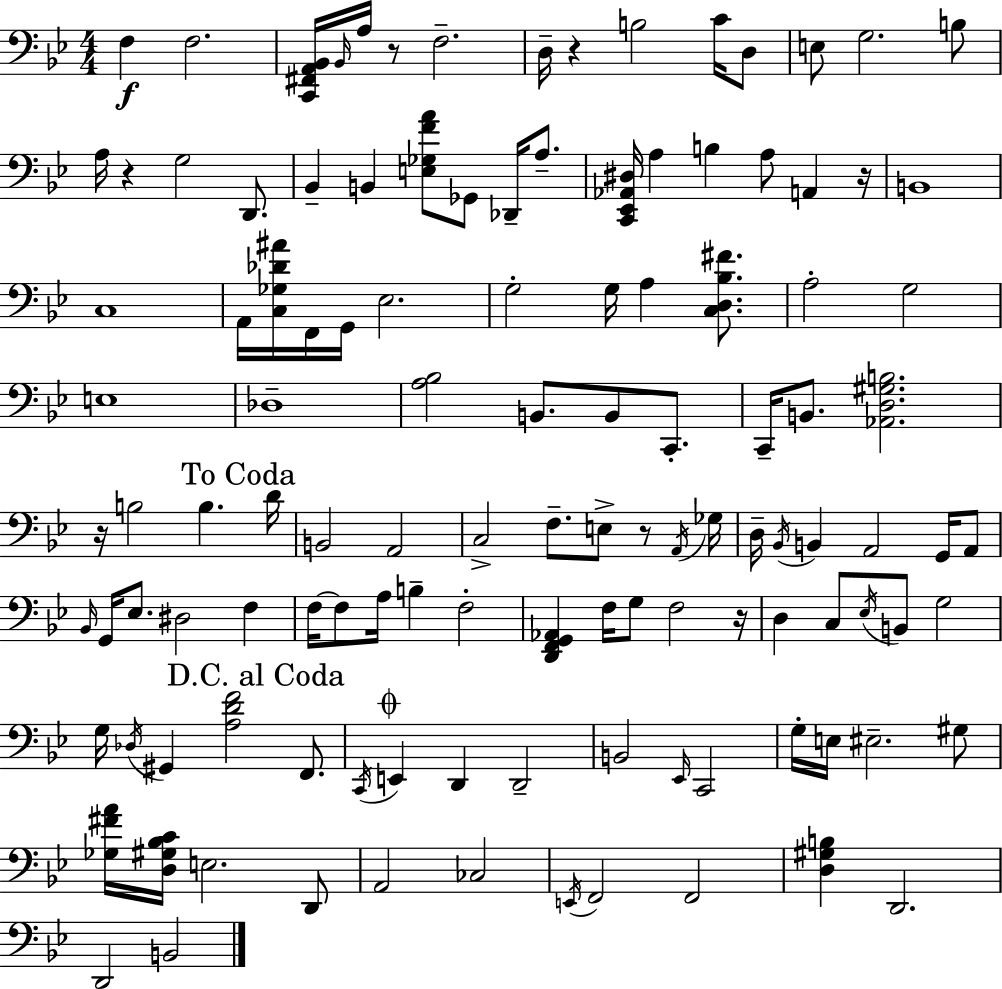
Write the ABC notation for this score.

X:1
T:
M:4/4
L:1/8
K:Bb clef=bass
!f!F,2 F,6 | [C,,^F,,A,,B,,]/2 {B,,/2} A,/2 z !tenuto!=F,6 | !tenuto!D,/2 z2 =B,4 C/2 D, | =E, G,6 =B, |
A,/2 z2 G,4 D,,3/2 | !tenuto!B,,2 =B,,2 [=E,_G,FA] _G,, !tenuto!_D,,/2 !tenuto!A,3/2 | [C,,E,,_A,,^D,]/2 =A,2 =B,2 =A, =A,,2 z/2 | =B,,8 |
C,8 | A,,/2 [C,_G,_D^A]/2 F,,/2 =G,,/2 E,6 | .G,4 G,/2 A,2 [C,D,B,^F]3/2 | .A,4 G,4 |
=E,8 | !tenuto!_D,8 | [A,B,]4 =B,,3/2 =B,, .C,,3/2 | !tenuto!C,,/2 =B,,3/2 [_A,,D,^G,=B,]6 |
z/2 =B,4 =B,3 D/2 "^To Coda"| =B,,4 A,,4 | !accent!C,4 !tenuto!F,3/2 !accent!=E, z {/A,,/2} _G,/2 | !tenuto!D,/2 {/B,,/2} =B,,2 A,,4 G,,/2 A,, |
{B,,/2} G,,/2 E,3/2 ^D,4 F,2 | F,/2- F, A,/2 !tenuto!=B,2 .F,4 | [D,,F,,G,,_A,,]2 F,/2 G, F,4 z/2 | D,2 C, {/E,/2} =B,, G,4 |
G,/2 {/_D,/2} ^G,,2 [A,=DF]4 F,,3/2 "^D.C. al Coda"| {/C,,/2} !coda!=E,,2 D,,2 !tenuto!D,,4 | =B,,4 {E,,/2} C,,4 | .G,/2 =E,/2 !tenuto!^E,6 ^G, |
[_G,^FA]/2 [D,^G,B,C]/2 =E,6 D,, | A,,4 _C,4 | {/=E,,/2} F,,4 F,,4 | [D,^G,=B,]2 D,,6 |
D,,4 =B,,4 |]